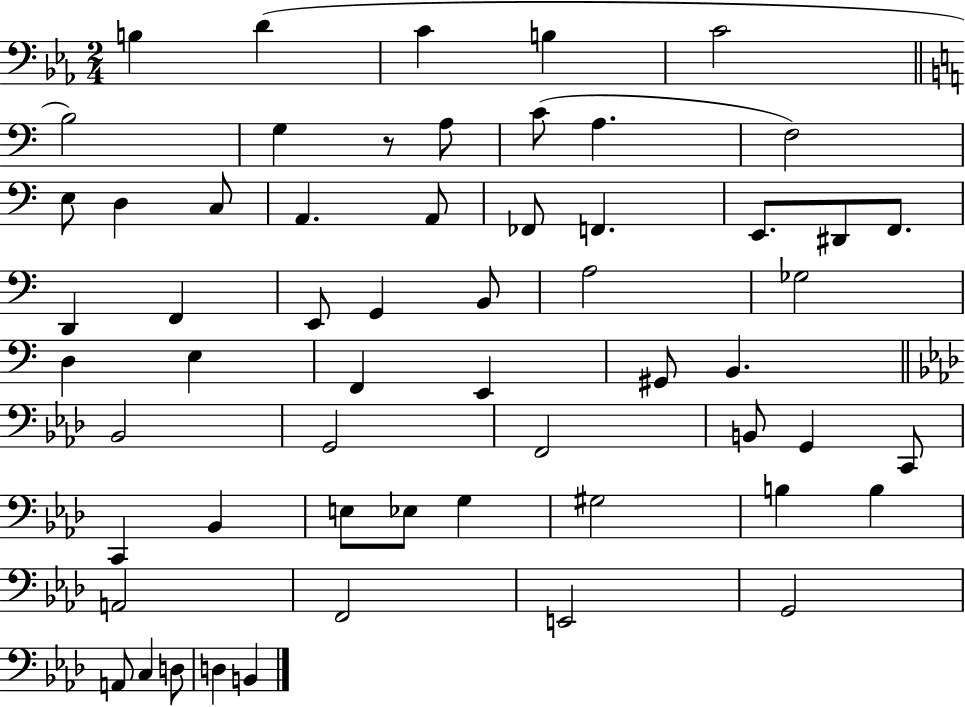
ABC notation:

X:1
T:
M:2/4
L:1/8
K:Eb clef=bass
=B,2 (D2 | C2 =B,2 | C4 ||
K:Am clef=bass
B,4) | G,2 z A, | (C A,3 | F,4) |
E, D,2 C, | A,,3 A,, | _F,, =F,,3 | E,,3/2 ^D,, F,,3/2 |
D,,2 F,,2 | E,, G,,2 B,, | A,4 | _G,4 |
D,2 E,2 | F,,2 E,,2 | ^G,, B,,3 ||
K:Ab clef=bass
B,,4 | G,,4 | F,,4 | =B,, G,,2 C,, |
C,,2 B,,2 | =E, _E, G,2 | ^G,4 | =B,2 =B,2 |
=A,,4 | F,,4 | =E,,4 | G,,4 |
=A,, C,2 =D, | =D,2 =B,,2 |]